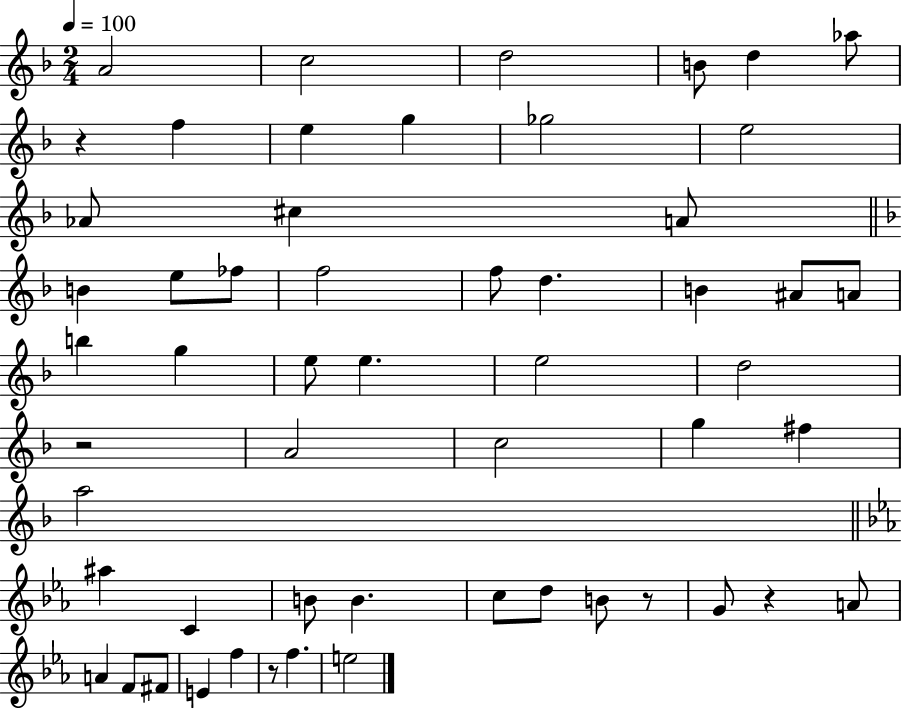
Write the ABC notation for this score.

X:1
T:
M:2/4
L:1/8
Q:1/4=100
K:F
A4 | c4 | d4 | =B d2 _a |
z2 f2 | e2 g2 | _g4 | e4 |
_A ^c2 =A ||
K:F
=B2 e _f | f4 | f d3 | =B2 ^A =A |
=b2 g2 | e e3 | e4 | d4 |
z4 | A4 | c4 | g2 ^f2 |
a4 ||
K:Cm
^a2 C2 | =B =B3 | c d =B z | G z2 =A |
=A2 F ^F | =E2 f2 | z f3 | =e4 |]